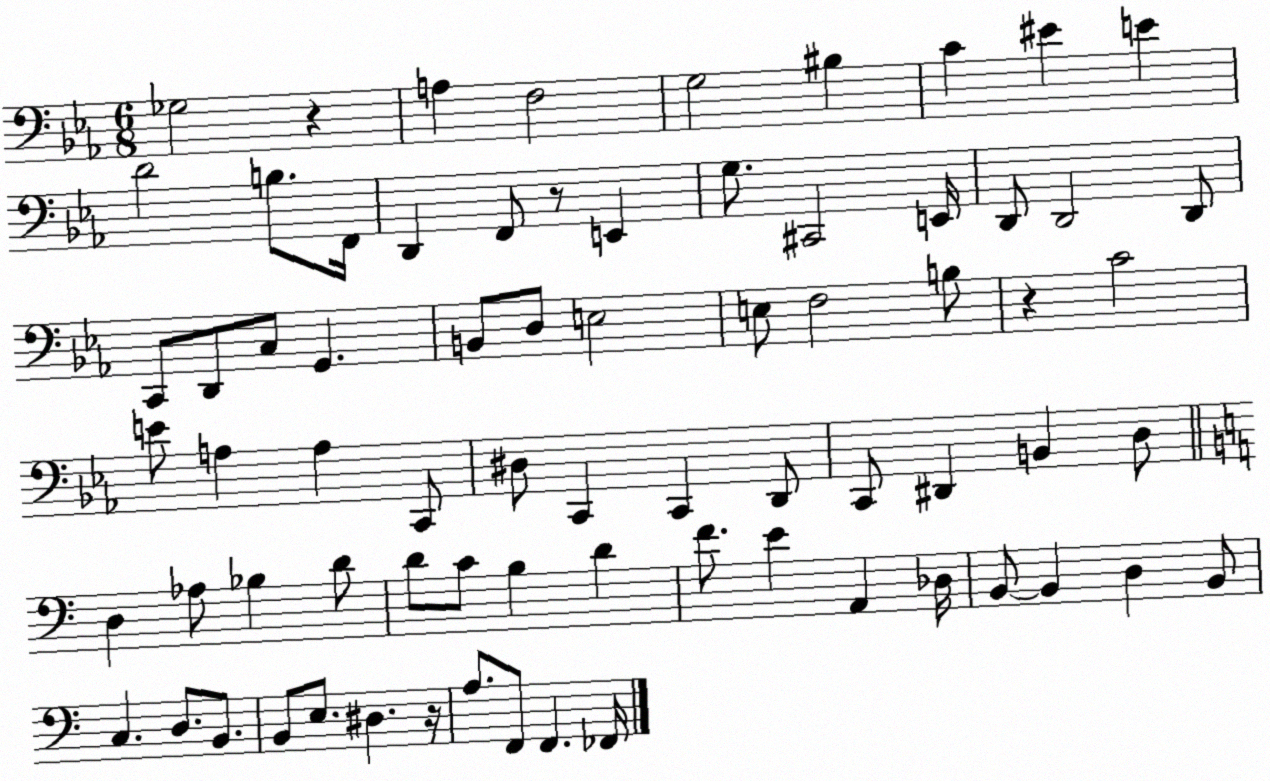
X:1
T:
M:6/8
L:1/8
K:Eb clef=bass
_G,4 z2 | =A,2 F,4 | G,4 ^B,2 | C2 ^E2 =E2 |
D4 =B,3/2 F,,/2 | D,,2 F,, z =E,,2 | G,3/2 ^C,,4 =E,,/2 | D,, D,,4 D,, |
C,, D,, C, G,,3 | =B,, D, =E,4 | =E, F,4 =B, | z2 C4 |
=E =A,2 =A,2 C,, | ^D, C,,2 C,,2 =D,, | C,, ^D,,2 =B,,2 =D, ||
K:C clef=bass
D,2 _A, _B,2 D | D C B,2 D2 | F3/2 E2 A,,2 _D,/2 | B,,- B,,2 D,2 B,, |
C,3 D,3/2 B,,3/2 | B,, E,3/2 ^D,3 z/2 | A,3/2 F,, F,,3 _F,,/2 |]